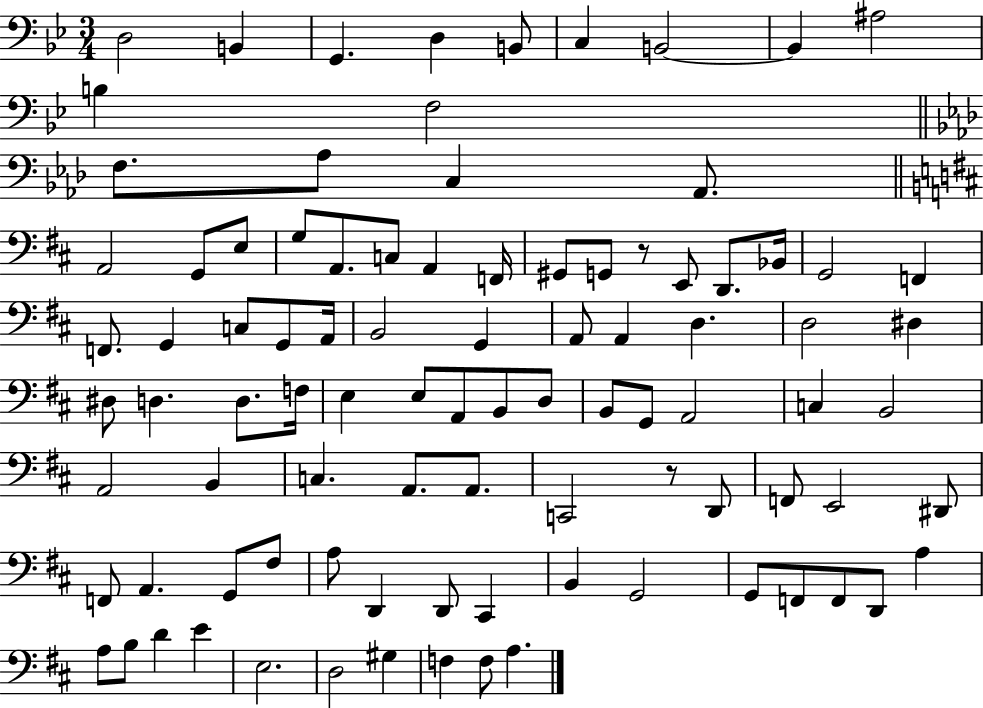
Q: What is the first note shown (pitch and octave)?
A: D3